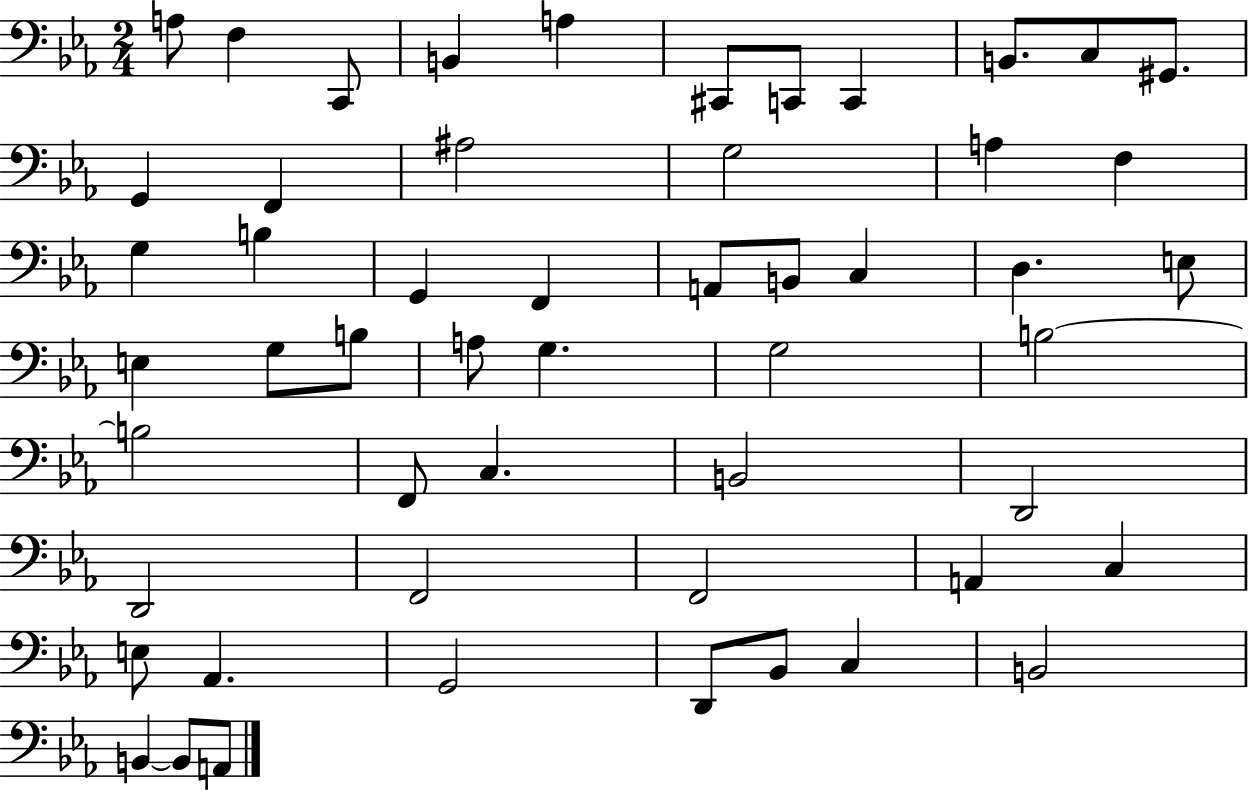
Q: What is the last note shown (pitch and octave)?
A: A2